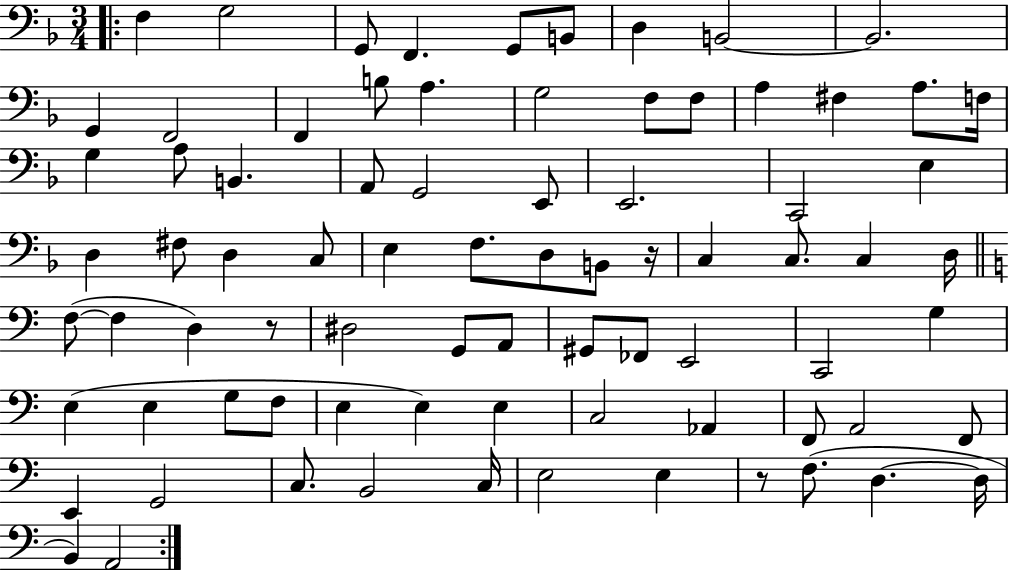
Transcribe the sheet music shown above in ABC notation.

X:1
T:
M:3/4
L:1/8
K:F clef=bass
|: F,2 G,4 | G,, F,,3 G,, =B,, | D,2 =B,,4- | =B,,6 |
G,,2 F,,4 | F,,2 =B, A,3 | G,4 F, F, | A,2 ^F,2 A,3/2 =F,/2 |
G,2 A, =B,,3 | A,, G,,4 E,, | E,,6 | C,,4 E,2 |
D,2 ^F, D,2 C, | E,2 F,3/2 D, =B,, z/2 | C,2 C,3/2 C,2 D,/2 ||
K:Am clef=bass
(F,- F,2 D,2) z | ^D,4 G,, A,, | ^G,, _F,, E,,4 | C,,4 G,2 |
(E,2 E,2 G, F, | E,2 E,2) E,2 | C,4 _A,,2 | F,, A,,4 F,, |
E,,2 G,,4 | C,3/2 B,,4 C,/2 | E,4 E,2 | z (F,3/2 D,3- D,/2 |
B,,2) A,,4 :|